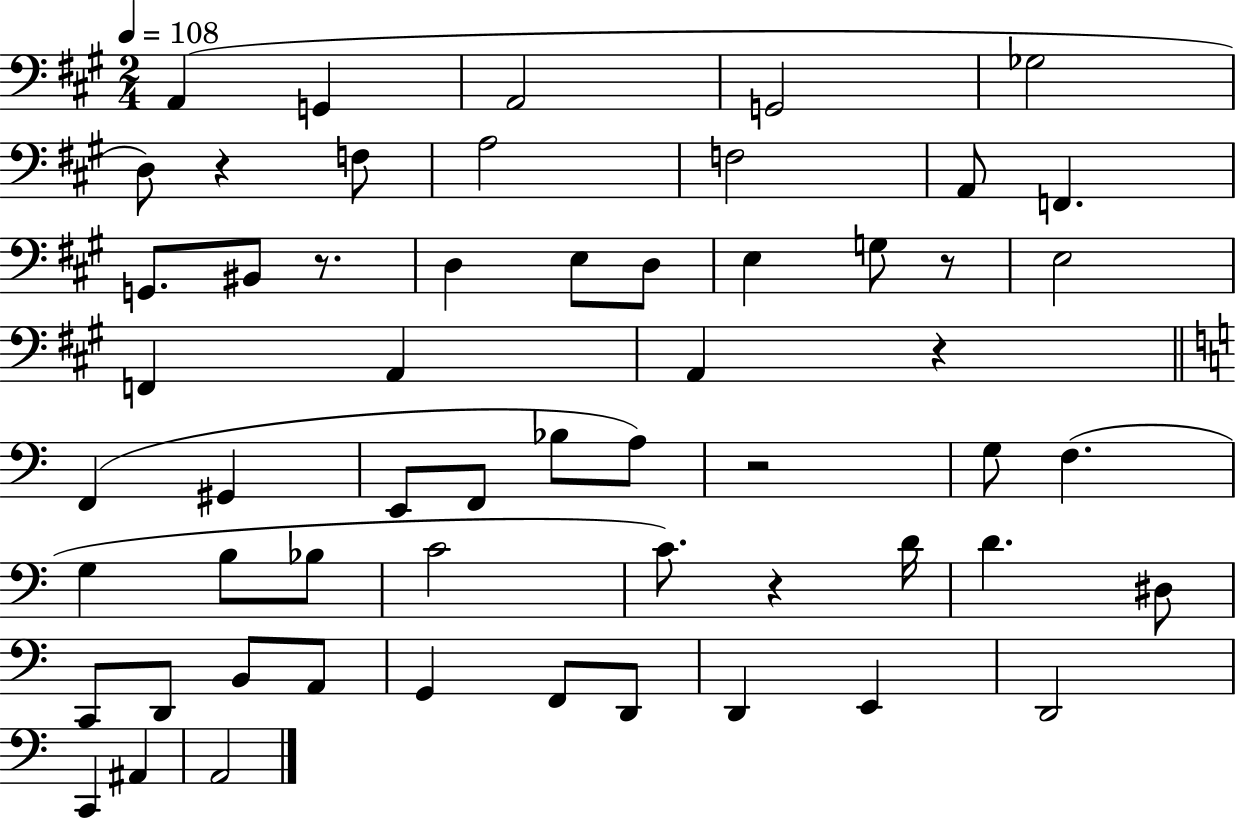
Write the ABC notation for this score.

X:1
T:
M:2/4
L:1/8
Q:1/4=108
K:A clef=bass
(A,,2 =G,,2 | A,,4 | =G,,4 | _G,4 |
D,) z2 =F, | A,4 | =F,4 | A,, =F,,3 |
=G,,3/2 ^B,, z3/2 | D,2 E, D, | E,2 =G, z | E,4 |
=F,,2 A,,2 | A,,2 z2 ||
K:C clef=bass
(F,,2 ^G,,2 | E,, F,, _B, A,) | z4 | G, (F,3 |
G,2 B, _B, | C4 | C3/2) z2 D/2 | D3 ^D, |
C,, D,, B,, A,, | G,,2 F,, D,, | D,,2 E,,2 | D,,4 |
C,,2 ^A,,2 | A,,4 |]